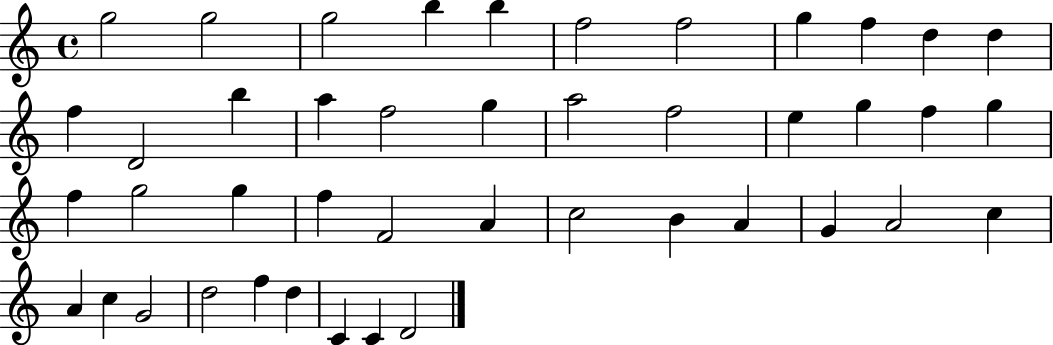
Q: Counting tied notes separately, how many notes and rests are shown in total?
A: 44